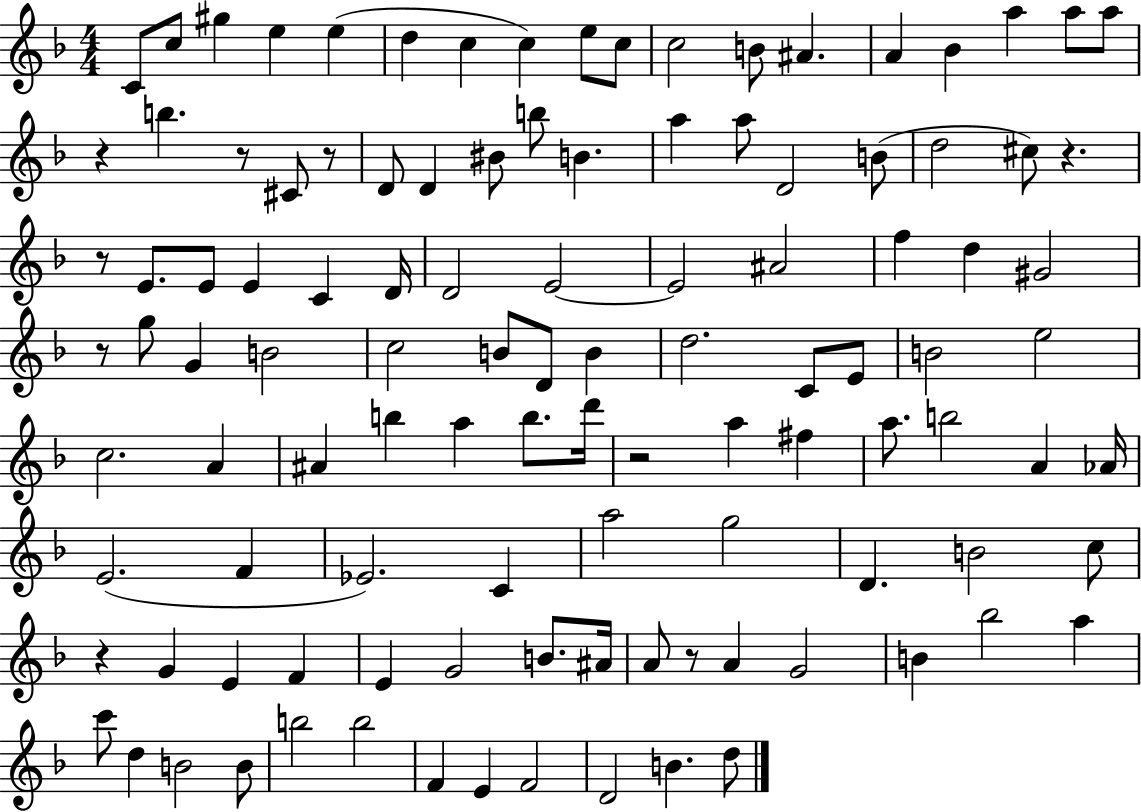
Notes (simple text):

C4/e C5/e G#5/q E5/q E5/q D5/q C5/q C5/q E5/e C5/e C5/h B4/e A#4/q. A4/q Bb4/q A5/q A5/e A5/e R/q B5/q. R/e C#4/e R/e D4/e D4/q B#4/e B5/e B4/q. A5/q A5/e D4/h B4/e D5/h C#5/e R/q. R/e E4/e. E4/e E4/q C4/q D4/s D4/h E4/h E4/h A#4/h F5/q D5/q G#4/h R/e G5/e G4/q B4/h C5/h B4/e D4/e B4/q D5/h. C4/e E4/e B4/h E5/h C5/h. A4/q A#4/q B5/q A5/q B5/e. D6/s R/h A5/q F#5/q A5/e. B5/h A4/q Ab4/s E4/h. F4/q Eb4/h. C4/q A5/h G5/h D4/q. B4/h C5/e R/q G4/q E4/q F4/q E4/q G4/h B4/e. A#4/s A4/e R/e A4/q G4/h B4/q Bb5/h A5/q C6/e D5/q B4/h B4/e B5/h B5/h F4/q E4/q F4/h D4/h B4/q. D5/e